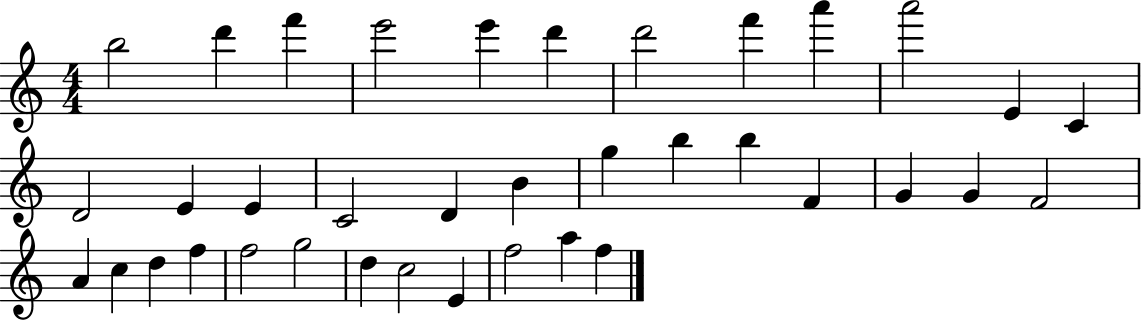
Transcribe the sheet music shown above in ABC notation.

X:1
T:
M:4/4
L:1/8
K:C
b4 d'2 f'2 | e'4 e'2 d'2 | d'4 f'2 a'2 | a'4 E2 C2 |
D4 E2 E2 | C4 D2 B2 | g2 b2 b2 F2 | G2 G2 F4 |
A2 c2 d2 f2 | f4 g4 | d2 c4 E2 | f4 a2 f2 |]